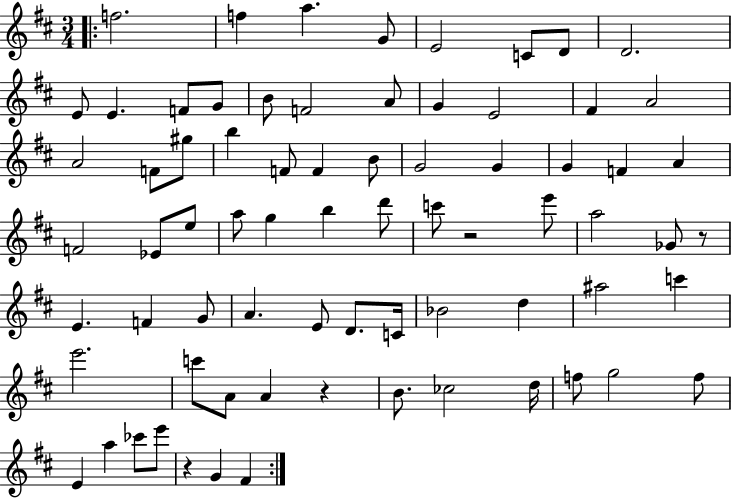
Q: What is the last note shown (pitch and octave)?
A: F#4